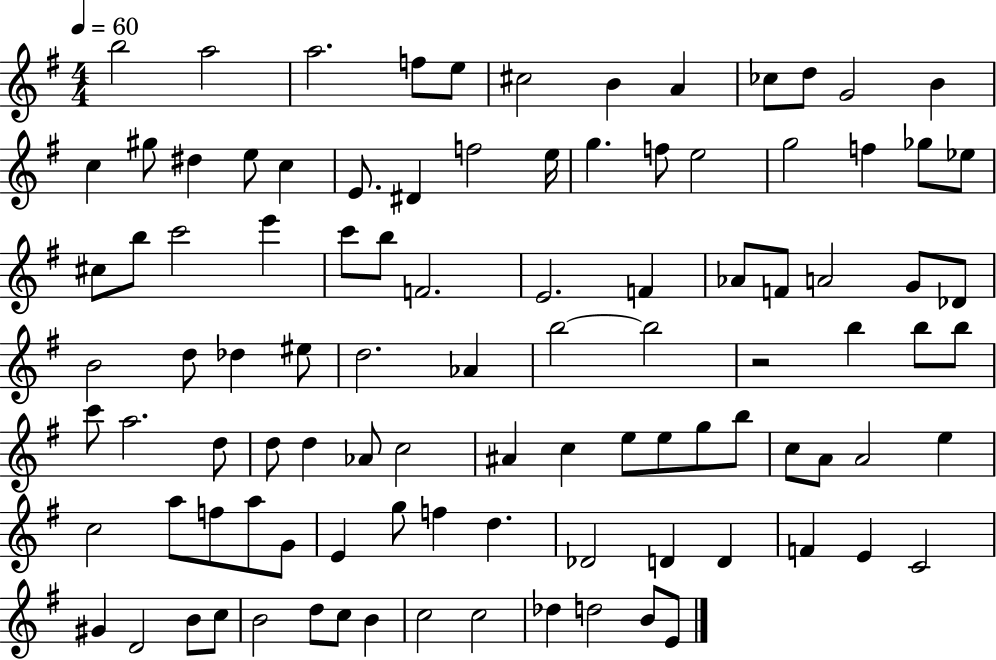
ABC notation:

X:1
T:
M:4/4
L:1/8
Q:1/4=60
K:G
b4 a4 | a6 =f e | ^c4 B2 A2 | _c d G4 B2 |
c2 ^g ^d2 e c2 | E3/2 ^D2 =f4 e/2 | g3 =f e4 | g4 =f2 _g _e |
^c b =c'4 e'2 | c' b =F6 | E6 =F2 | _A =F =A4 G _D |
B4 d _d2 ^e | d6 _A2 | b4- b4 | z4 b2 b b |
c' a6 d | d d2 _A c4 | ^A2 c2 e e g b | c A A4 e2 |
c4 a =f a G | E2 g =f2 d3 | _D4 =D2 =D2 | =F2 E2 C4 |
^G2 D4 B c | B4 d c B2 | c4 c4 | _d2 =d4 B E |]